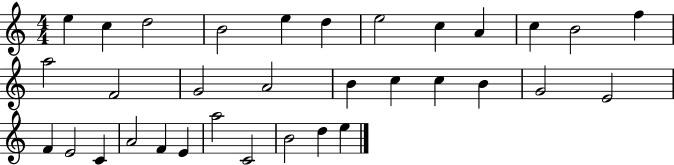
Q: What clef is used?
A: treble